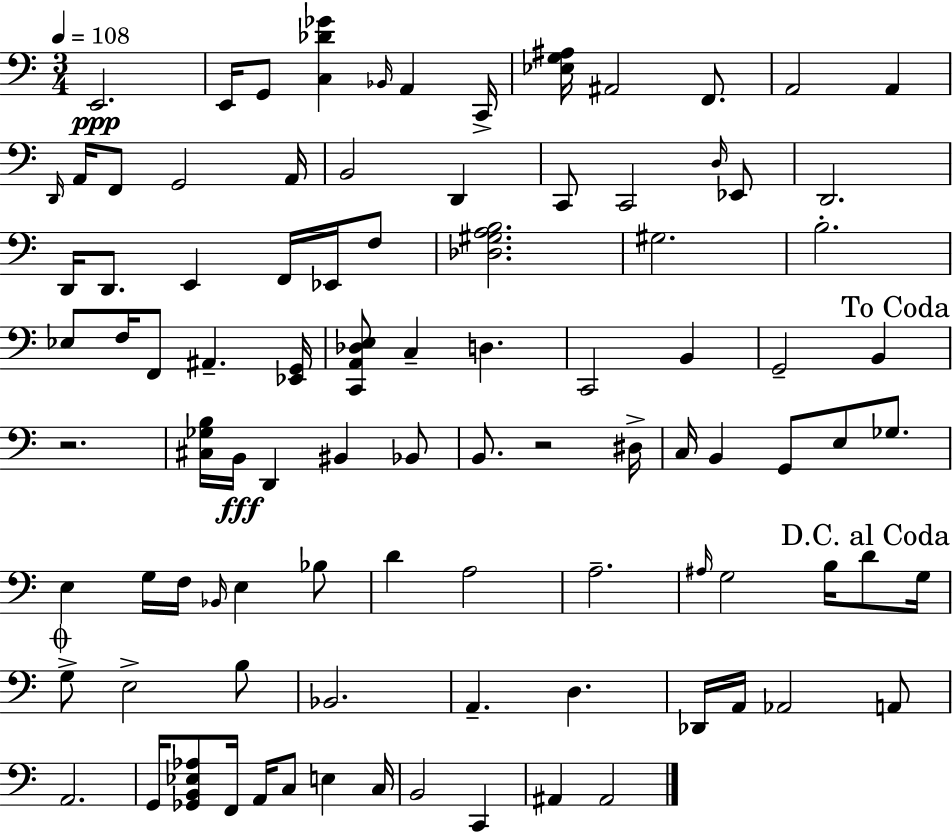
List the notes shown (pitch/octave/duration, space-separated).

E2/h. E2/s G2/e [C3,Db4,Gb4]/q {Bb2/s} A2/q C2/s [Eb3,G3,A#3]/s A#2/h F2/e. A2/h A2/q {D2/s} A2/s F2/e G2/h A2/s B2/h D2/q C2/e C2/h {D3/s} Eb2/e D2/h. D2/s D2/e. E2/q F2/s Eb2/s F3/e [Db3,G#3,A3,B3]/h. G#3/h. B3/h. Eb3/e F3/s F2/e A#2/q. [Eb2,G2]/s [C2,A2,Db3,E3]/e C3/q D3/q. C2/h B2/q G2/h B2/q R/h. [C#3,Gb3,B3]/s B2/s D2/q B#2/q Bb2/e B2/e. R/h D#3/s C3/s B2/q G2/e E3/e Gb3/e. E3/q G3/s F3/s {Bb2/s} E3/q Bb3/e D4/q A3/h A3/h. {A#3/s} G3/h B3/s D4/e G3/s G3/e E3/h B3/e Bb2/h. A2/q. D3/q. Db2/s A2/s Ab2/h A2/e A2/h. G2/s [Gb2,B2,Eb3,Ab3]/e F2/s A2/s C3/e E3/q C3/s B2/h C2/q A#2/q A#2/h